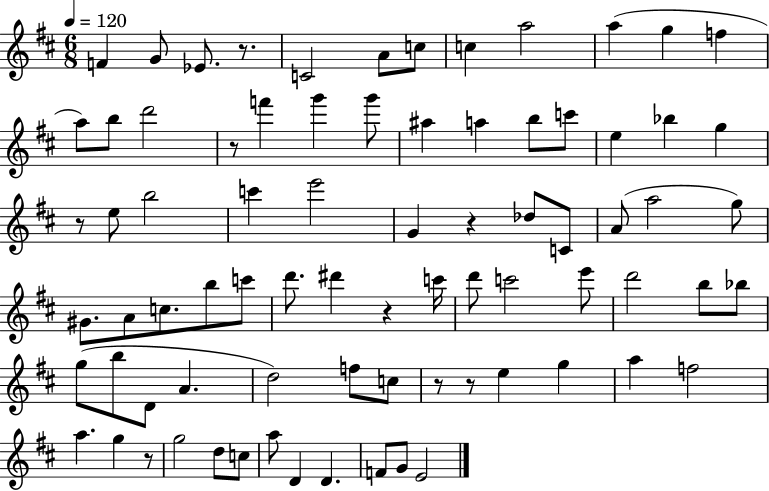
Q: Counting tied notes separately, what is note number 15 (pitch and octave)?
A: F6